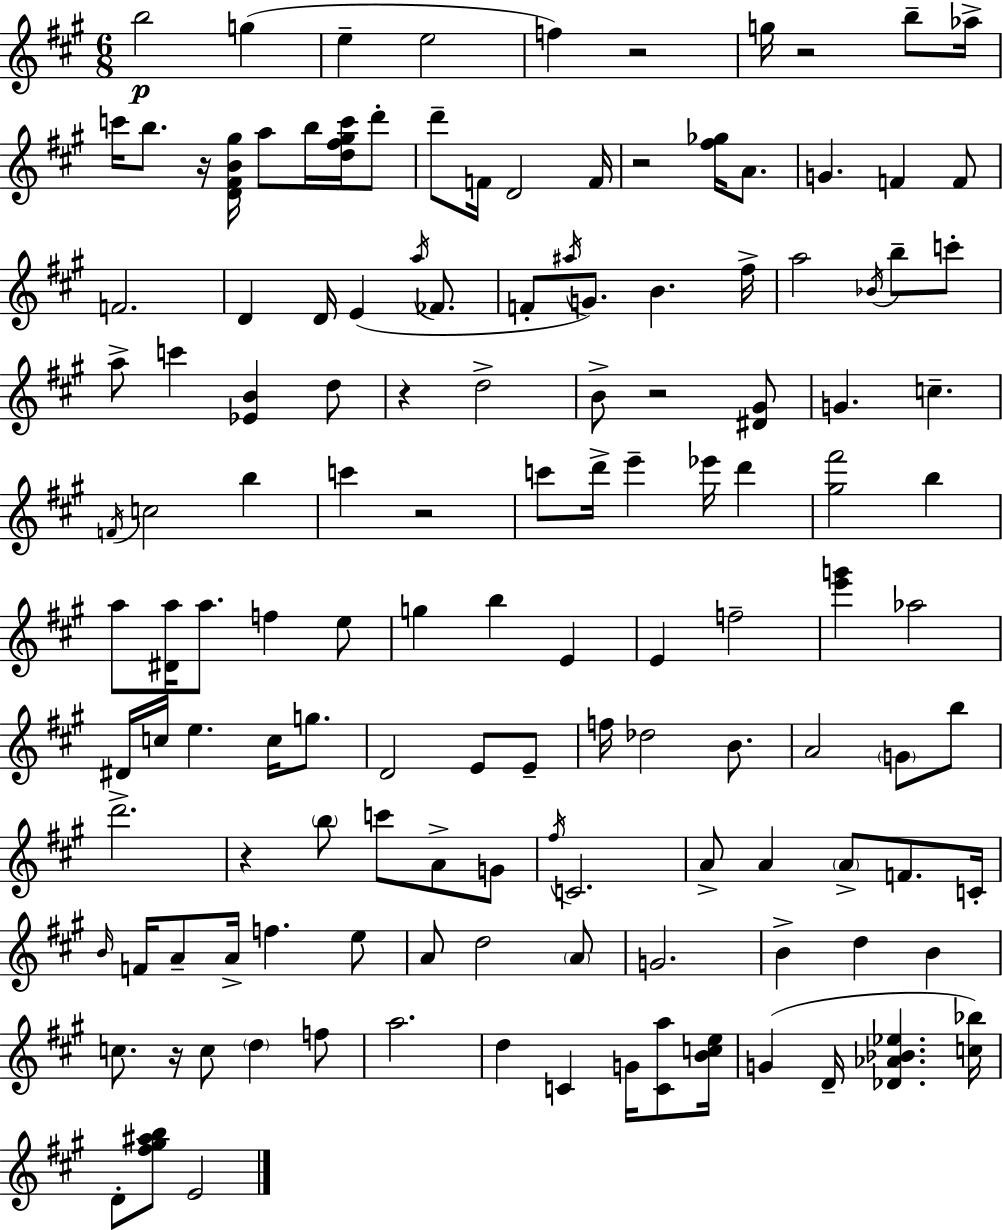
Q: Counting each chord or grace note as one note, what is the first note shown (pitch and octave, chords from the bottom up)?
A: B5